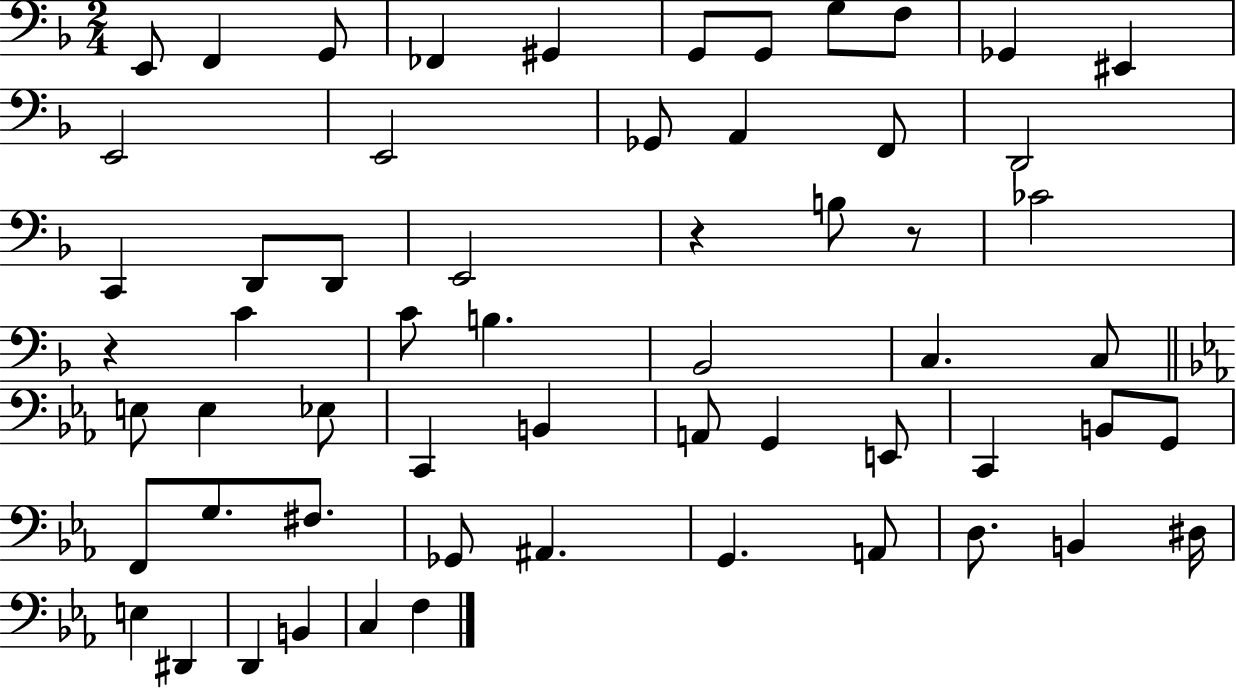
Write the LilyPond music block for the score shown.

{
  \clef bass
  \numericTimeSignature
  \time 2/4
  \key f \major
  e,8 f,4 g,8 | fes,4 gis,4 | g,8 g,8 g8 f8 | ges,4 eis,4 | \break e,2 | e,2 | ges,8 a,4 f,8 | d,2 | \break c,4 d,8 d,8 | e,2 | r4 b8 r8 | ces'2 | \break r4 c'4 | c'8 b4. | bes,2 | c4. c8 | \break \bar "||" \break \key ees \major e8 e4 ees8 | c,4 b,4 | a,8 g,4 e,8 | c,4 b,8 g,8 | \break f,8 g8. fis8. | ges,8 ais,4. | g,4. a,8 | d8. b,4 dis16 | \break e4 dis,4 | d,4 b,4 | c4 f4 | \bar "|."
}